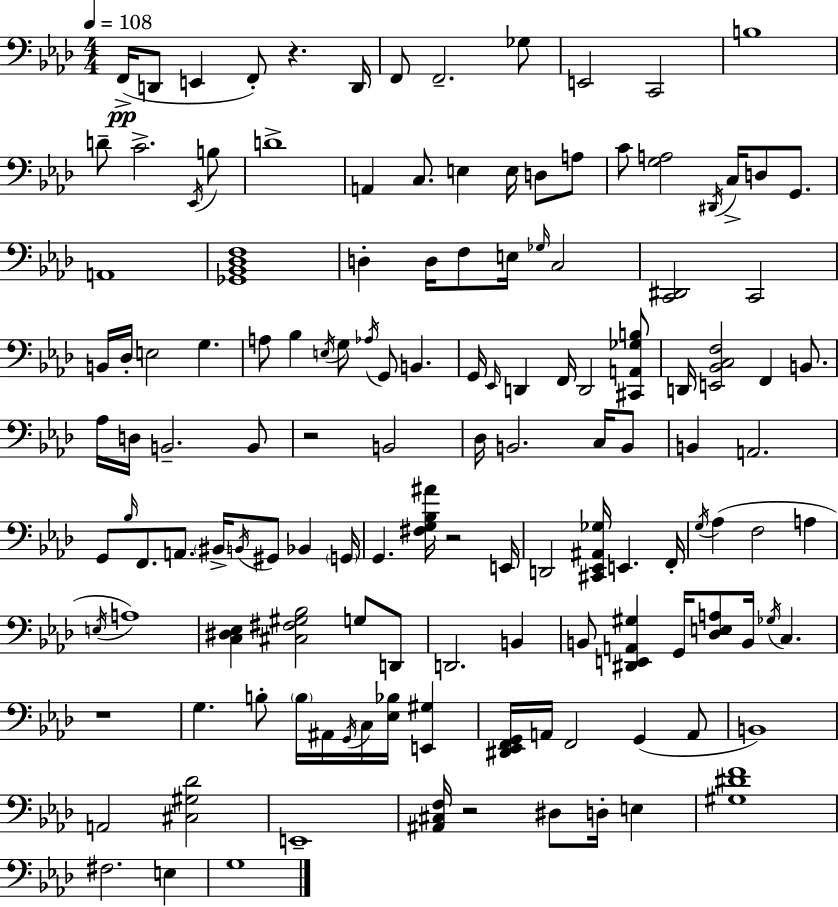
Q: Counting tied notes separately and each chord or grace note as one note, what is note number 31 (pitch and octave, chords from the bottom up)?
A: D3